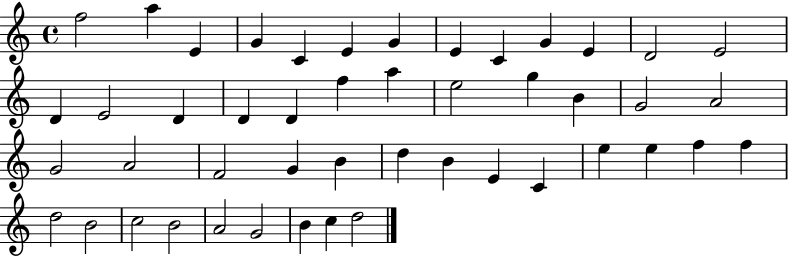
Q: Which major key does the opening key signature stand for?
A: C major